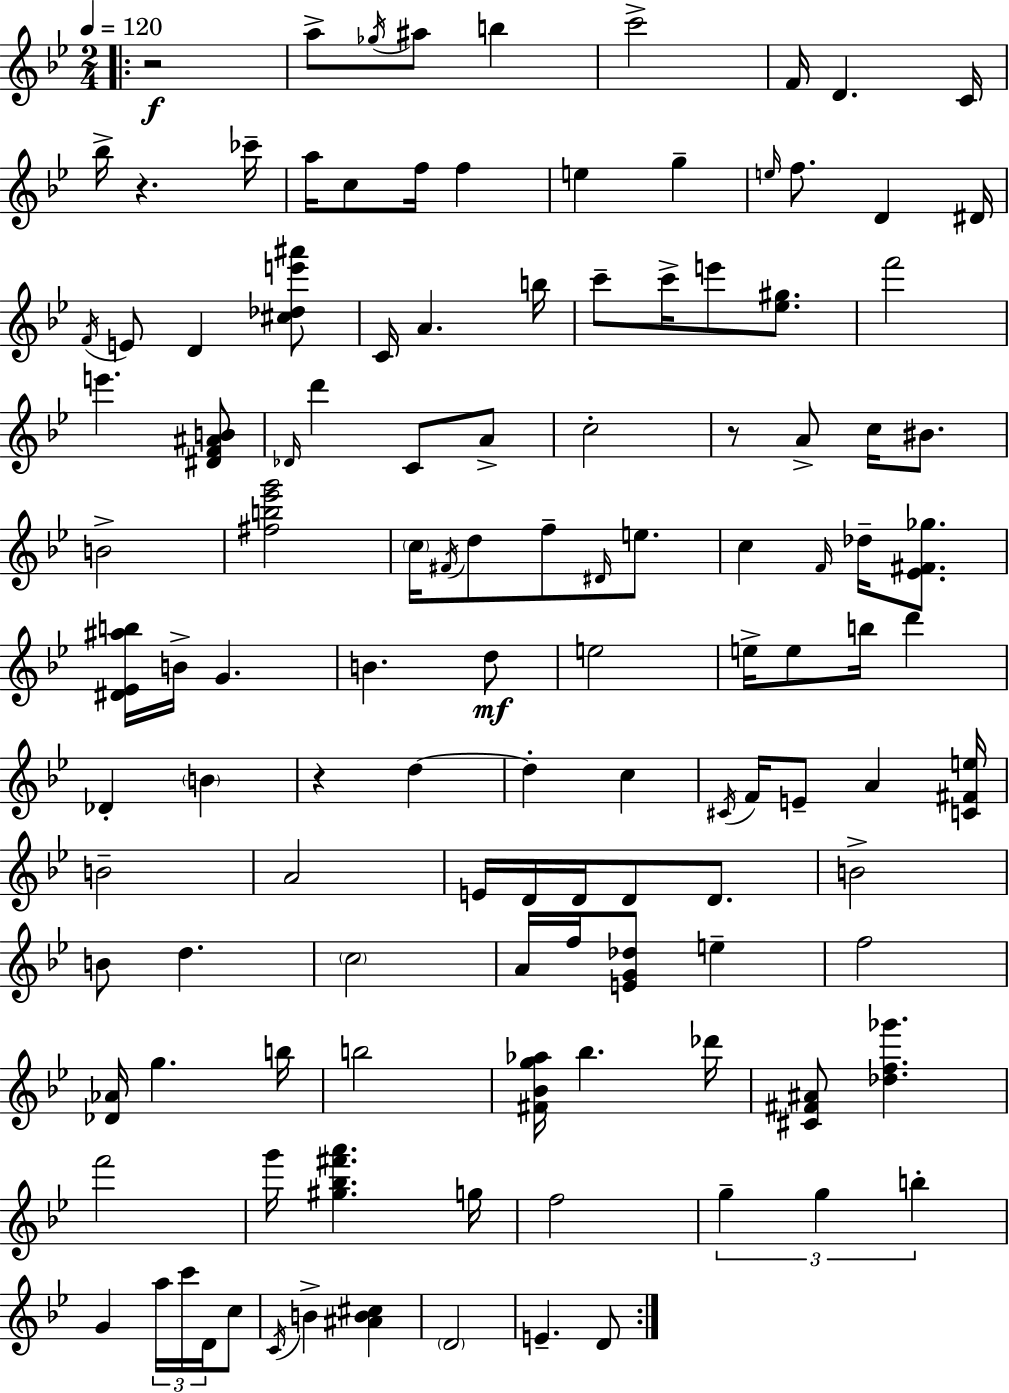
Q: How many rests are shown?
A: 4